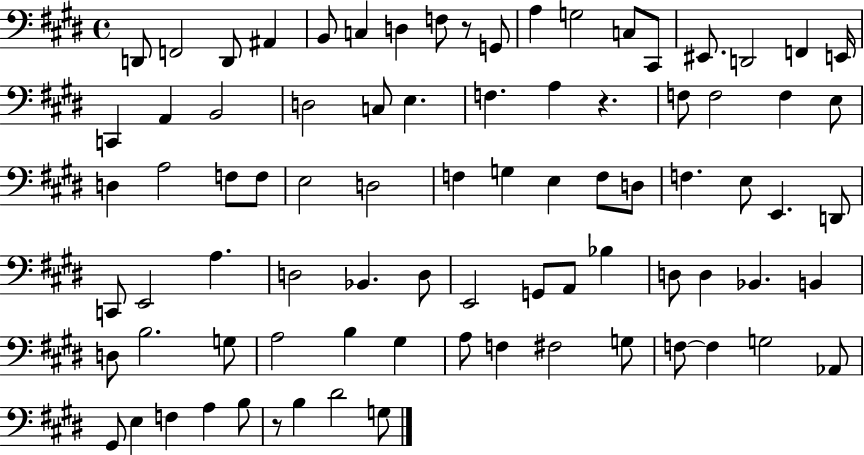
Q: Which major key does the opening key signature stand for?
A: E major